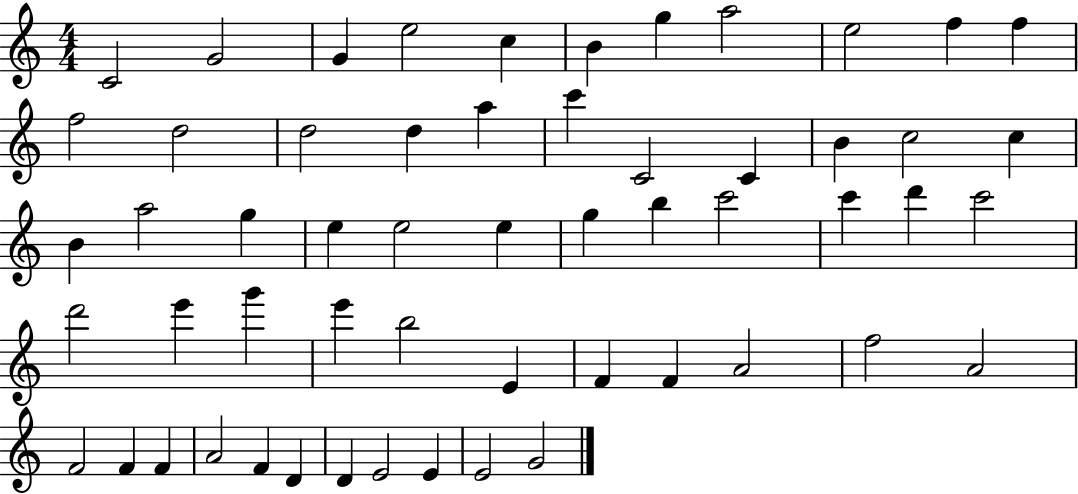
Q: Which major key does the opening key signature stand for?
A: C major